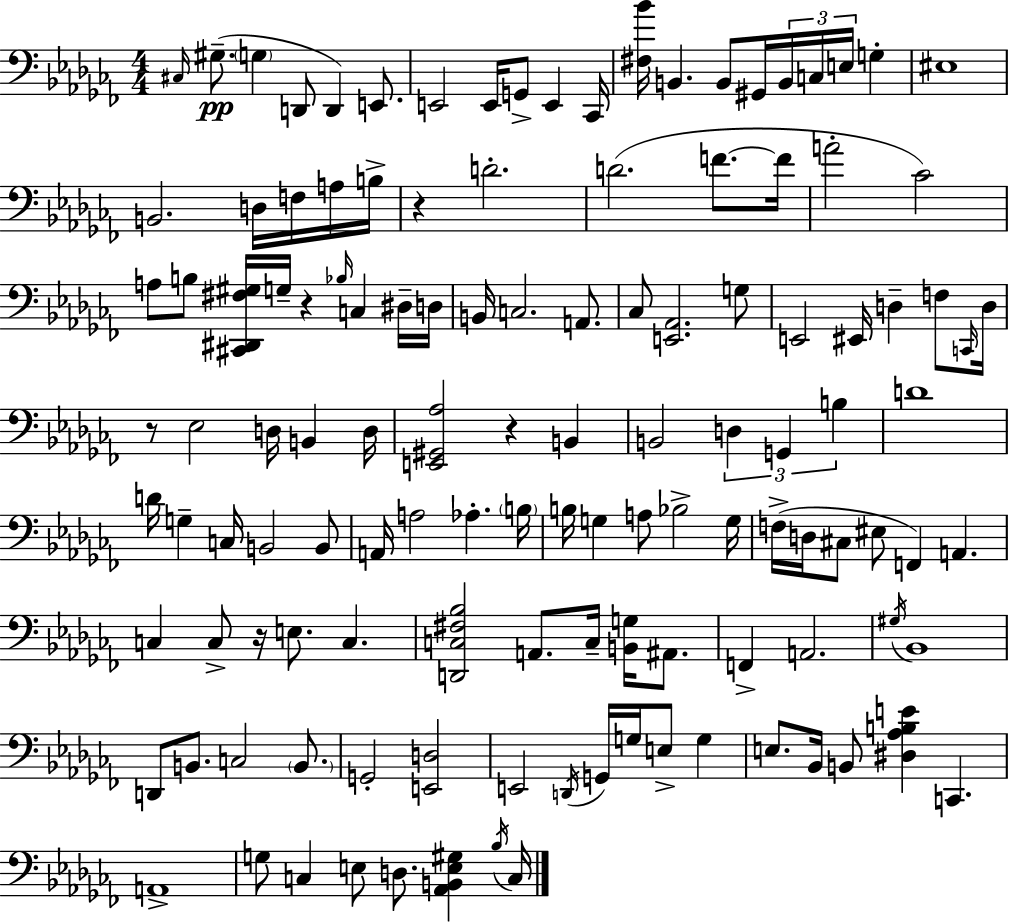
{C#3/s} G#3/e. G3/q D2/e D2/q E2/e. E2/h E2/s G2/e E2/q Cb2/s [F#3,Bb4]/s B2/q. B2/e G#2/s 3(B2/s C3/s E3/s) G3/q E#3/w B2/h. D3/s F3/s A3/s B3/s R/q D4/h. D4/h. F4/e. F4/s A4/h Cb4/h A3/e B3/e [C#2,D#2,F#3,G#3]/s G3/s R/q {Bb3/s} C3/q D#3/s D3/s B2/s C3/h. A2/e. Cb3/e [E2,Ab2]/h. G3/e E2/h E#2/s D3/q F3/e {C2/s} D3/s R/e Eb3/h D3/s B2/q D3/s [E2,G#2,Ab3]/h R/q B2/q B2/h 3(D3/q G2/q B3/q) D4/w D4/s G3/q C3/s B2/h B2/e A2/s A3/h Ab3/q. B3/s B3/s G3/q A3/e Bb3/h G3/s F3/s D3/s C#3/e E#3/e F2/q A2/q. C3/q C3/e R/s E3/e. C3/q. [D2,C3,F#3,Bb3]/h A2/e. C3/s [B2,G3]/s A#2/e. F2/q A2/h. {G#3/s} Bb2/w D2/e B2/e. C3/h B2/e. G2/h [E2,D3]/h E2/h {D2/s} G2/s G3/s E3/e G3/q E3/e. Bb2/s B2/e [D#3,Ab3,B3,E4]/q C2/q. A2/w G3/e C3/q E3/e D3/e. [Ab2,B2,E3,G#3]/q {Bb3/s} C3/s